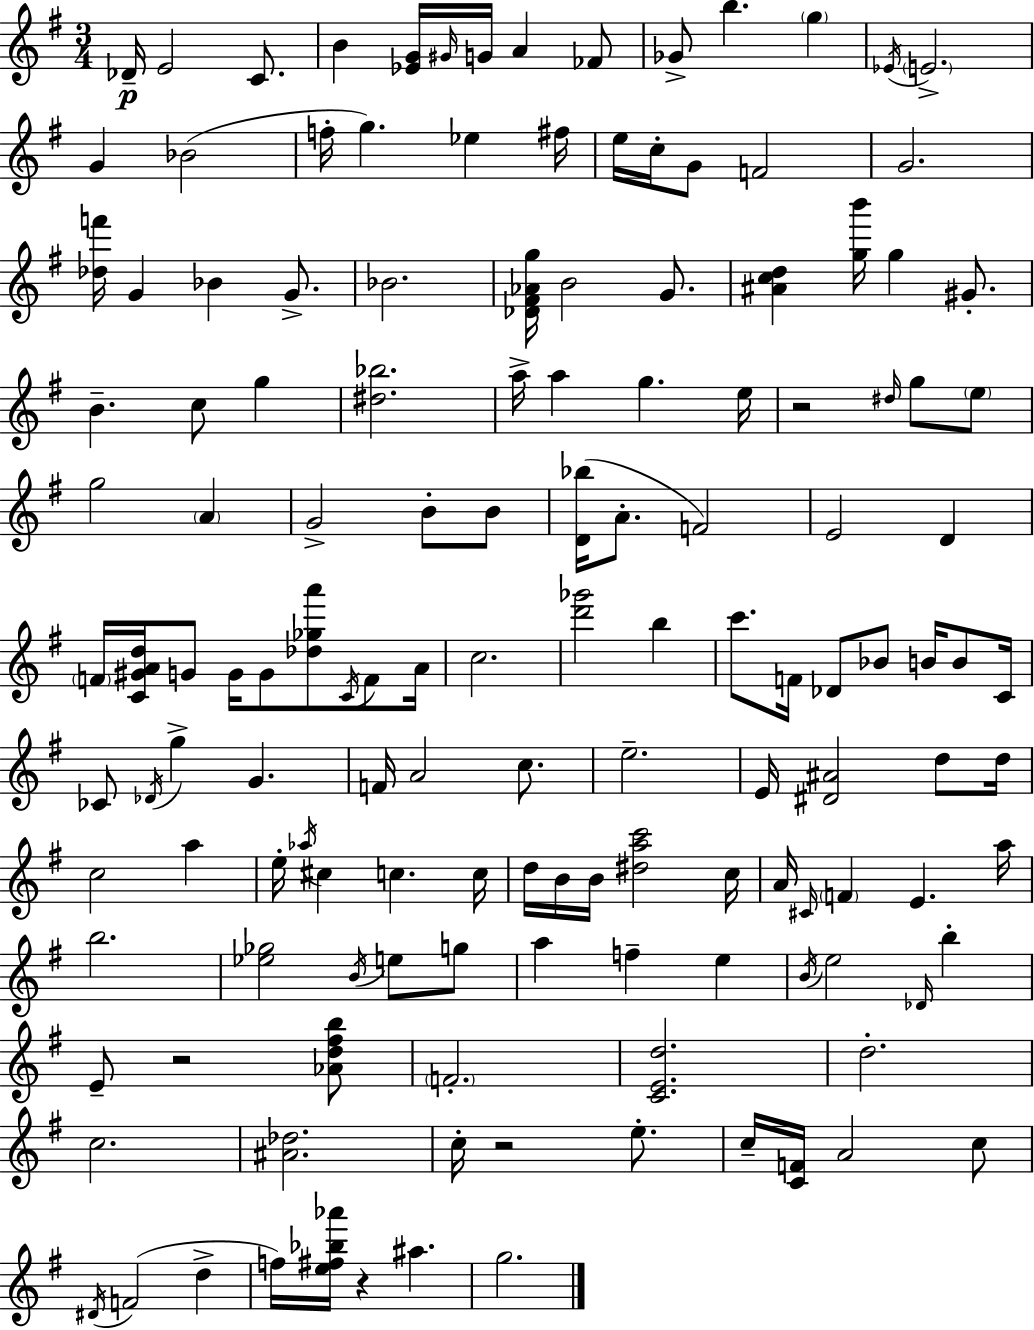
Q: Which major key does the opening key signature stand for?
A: G major